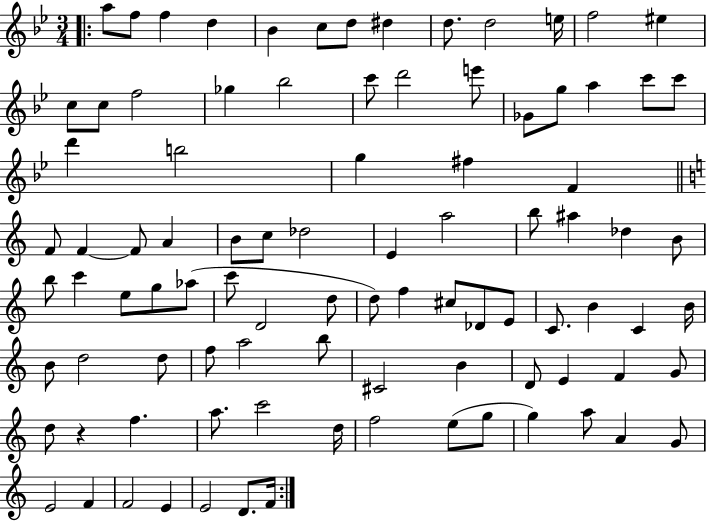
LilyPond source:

{
  \clef treble
  \numericTimeSignature
  \time 3/4
  \key bes \major
  \repeat volta 2 { \bar ".|:" a''8 f''8 f''4 d''4 | bes'4 c''8 d''8 dis''4 | d''8. d''2 e''16 | f''2 eis''4 | \break c''8 c''8 f''2 | ges''4 bes''2 | c'''8 d'''2 e'''8 | ges'8 g''8 a''4 c'''8 c'''8 | \break d'''4 b''2 | g''4 fis''4 f'4 | \bar "||" \break \key c \major f'8 f'4~ f'8 a'4 | b'8 c''8 des''2 | e'4 a''2 | b''8 ais''4 des''4 b'8 | \break b''8 c'''4 e''8 g''8 aes''8( | c'''8 d'2 d''8 | d''8) f''4 cis''8 des'8 e'8 | c'8. b'4 c'4 b'16 | \break b'8 d''2 d''8 | f''8 a''2 b''8 | cis'2 b'4 | d'8 e'4 f'4 g'8 | \break d''8 r4 f''4. | a''8. c'''2 d''16 | f''2 e''8( g''8 | g''4) a''8 a'4 g'8 | \break e'2 f'4 | f'2 e'4 | e'2 d'8. f'16 | }
}